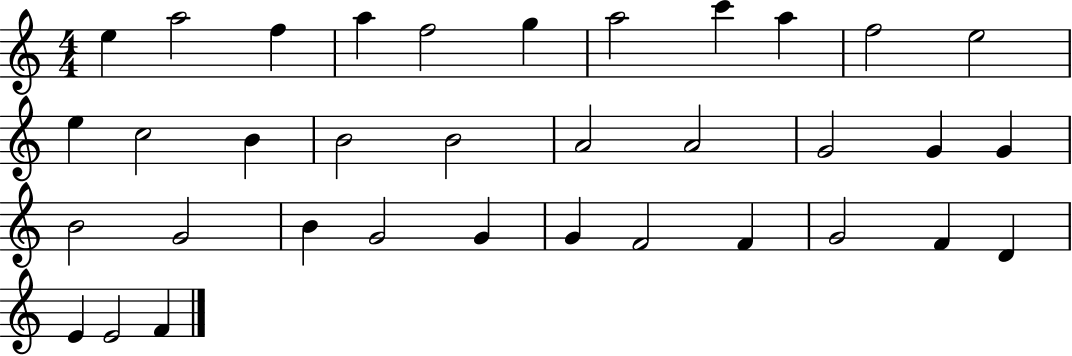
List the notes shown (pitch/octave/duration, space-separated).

E5/q A5/h F5/q A5/q F5/h G5/q A5/h C6/q A5/q F5/h E5/h E5/q C5/h B4/q B4/h B4/h A4/h A4/h G4/h G4/q G4/q B4/h G4/h B4/q G4/h G4/q G4/q F4/h F4/q G4/h F4/q D4/q E4/q E4/h F4/q